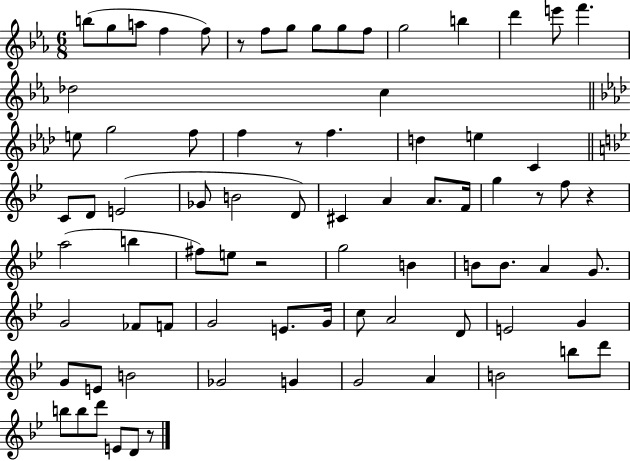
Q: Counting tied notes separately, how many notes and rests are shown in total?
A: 79